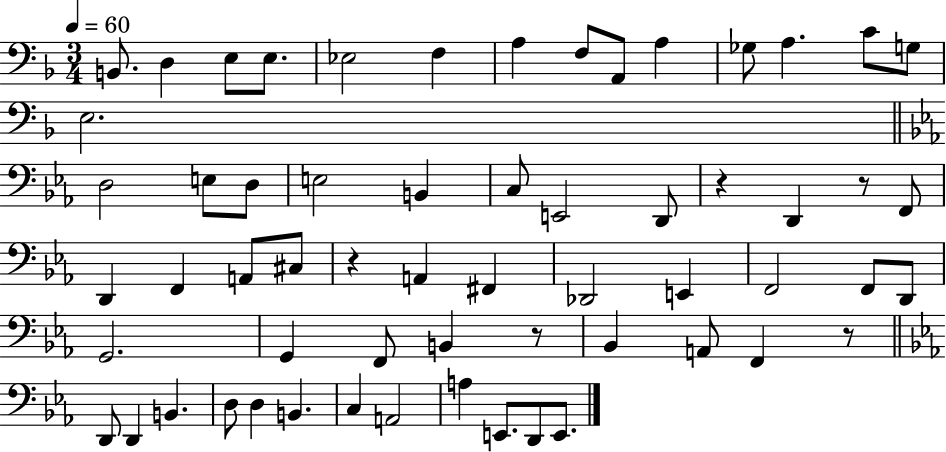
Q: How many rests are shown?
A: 5